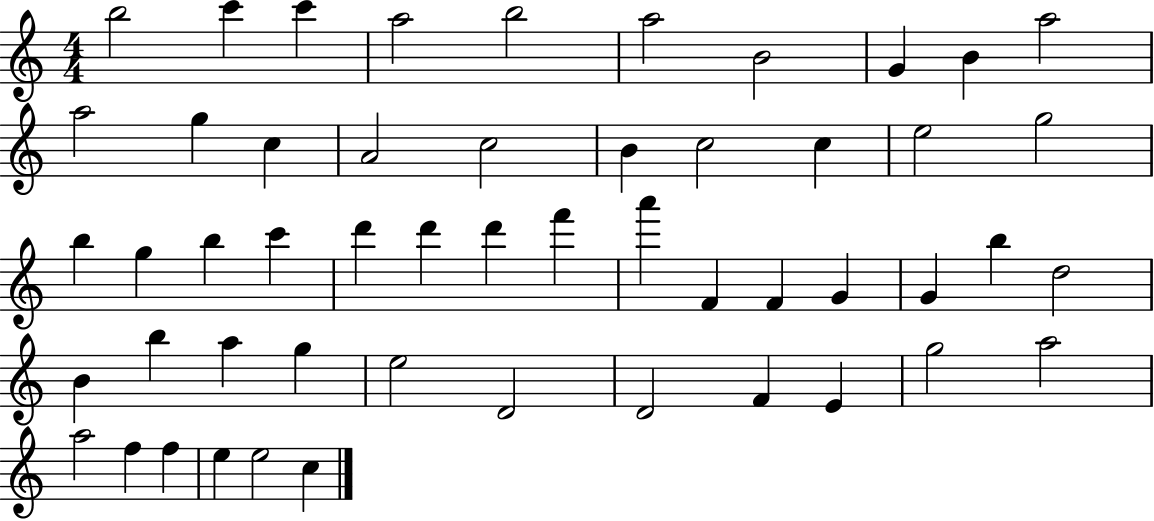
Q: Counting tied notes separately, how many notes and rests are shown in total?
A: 52